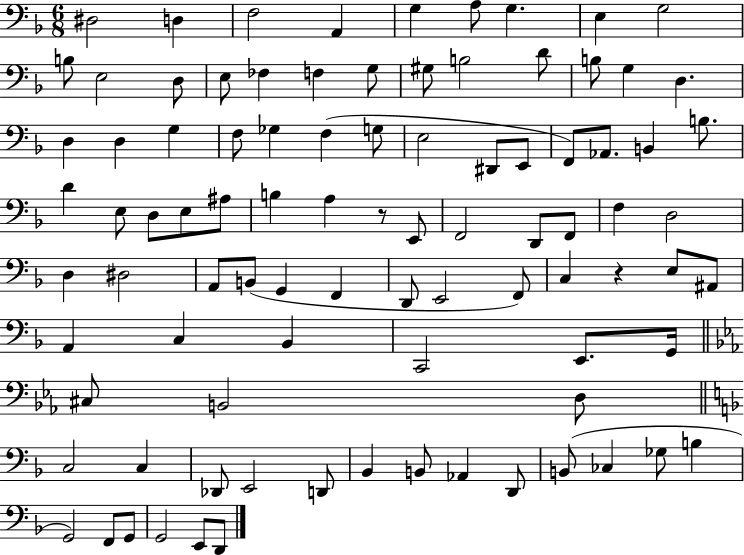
D#3/h D3/q F3/h A2/q G3/q A3/e G3/q. E3/q G3/h B3/e E3/h D3/e E3/e Fb3/q F3/q G3/e G#3/e B3/h D4/e B3/e G3/q D3/q. D3/q D3/q G3/q F3/e Gb3/q F3/q G3/e E3/h D#2/e E2/e F2/e Ab2/e. B2/q B3/e. D4/q E3/e D3/e E3/e A#3/e B3/q A3/q R/e E2/e F2/h D2/e F2/e F3/q D3/h D3/q D#3/h A2/e B2/e G2/q F2/q D2/e E2/h F2/e C3/q R/q E3/e A#2/e A2/q C3/q Bb2/q C2/h E2/e. G2/s C#3/e B2/h D3/e C3/h C3/q Db2/e E2/h D2/e Bb2/q B2/e Ab2/q D2/e B2/e Cb3/q Gb3/e B3/q G2/h F2/e G2/e G2/h E2/e D2/e